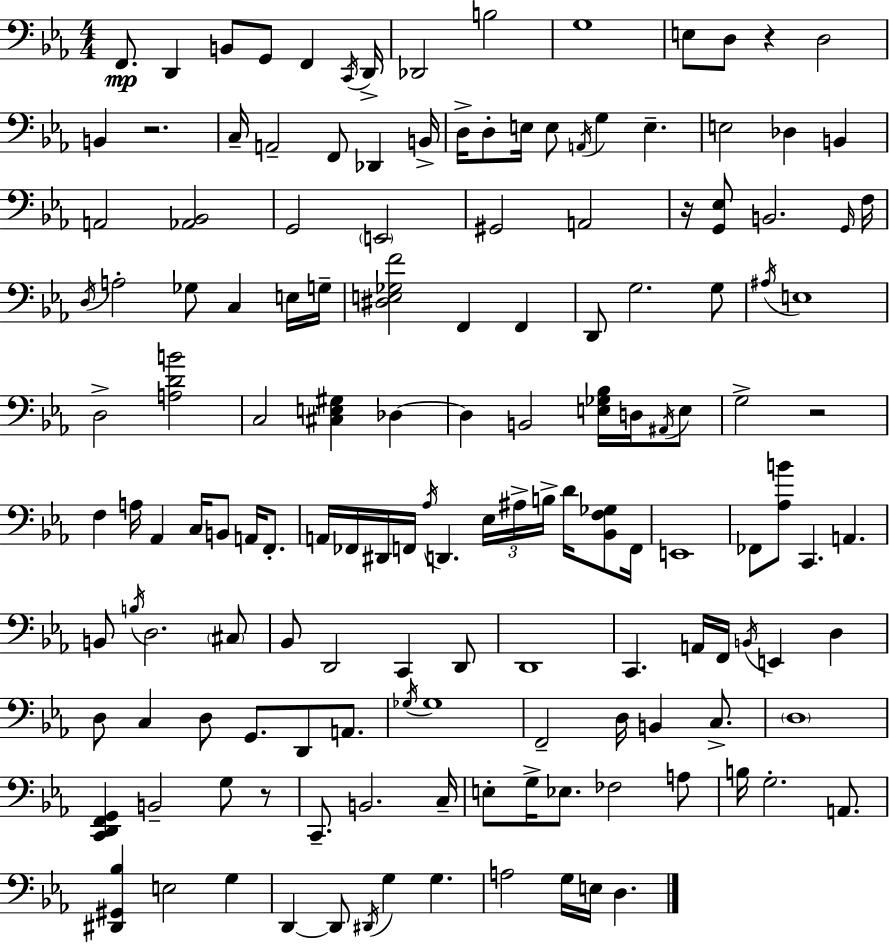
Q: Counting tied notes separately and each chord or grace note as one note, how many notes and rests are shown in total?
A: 148